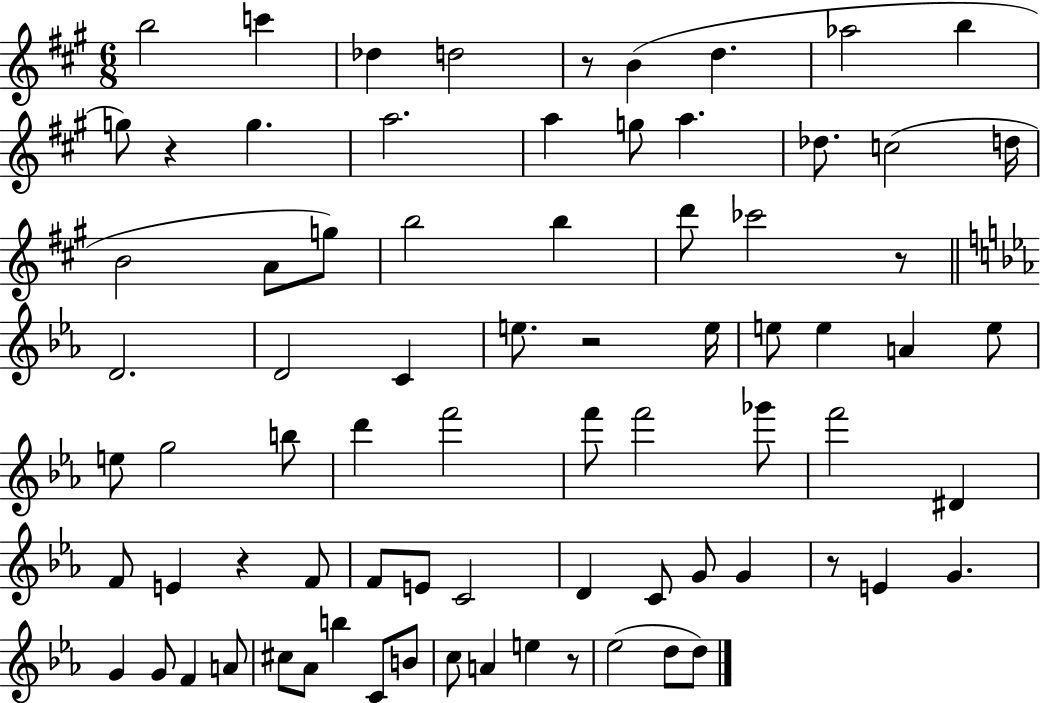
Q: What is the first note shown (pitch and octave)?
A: B5